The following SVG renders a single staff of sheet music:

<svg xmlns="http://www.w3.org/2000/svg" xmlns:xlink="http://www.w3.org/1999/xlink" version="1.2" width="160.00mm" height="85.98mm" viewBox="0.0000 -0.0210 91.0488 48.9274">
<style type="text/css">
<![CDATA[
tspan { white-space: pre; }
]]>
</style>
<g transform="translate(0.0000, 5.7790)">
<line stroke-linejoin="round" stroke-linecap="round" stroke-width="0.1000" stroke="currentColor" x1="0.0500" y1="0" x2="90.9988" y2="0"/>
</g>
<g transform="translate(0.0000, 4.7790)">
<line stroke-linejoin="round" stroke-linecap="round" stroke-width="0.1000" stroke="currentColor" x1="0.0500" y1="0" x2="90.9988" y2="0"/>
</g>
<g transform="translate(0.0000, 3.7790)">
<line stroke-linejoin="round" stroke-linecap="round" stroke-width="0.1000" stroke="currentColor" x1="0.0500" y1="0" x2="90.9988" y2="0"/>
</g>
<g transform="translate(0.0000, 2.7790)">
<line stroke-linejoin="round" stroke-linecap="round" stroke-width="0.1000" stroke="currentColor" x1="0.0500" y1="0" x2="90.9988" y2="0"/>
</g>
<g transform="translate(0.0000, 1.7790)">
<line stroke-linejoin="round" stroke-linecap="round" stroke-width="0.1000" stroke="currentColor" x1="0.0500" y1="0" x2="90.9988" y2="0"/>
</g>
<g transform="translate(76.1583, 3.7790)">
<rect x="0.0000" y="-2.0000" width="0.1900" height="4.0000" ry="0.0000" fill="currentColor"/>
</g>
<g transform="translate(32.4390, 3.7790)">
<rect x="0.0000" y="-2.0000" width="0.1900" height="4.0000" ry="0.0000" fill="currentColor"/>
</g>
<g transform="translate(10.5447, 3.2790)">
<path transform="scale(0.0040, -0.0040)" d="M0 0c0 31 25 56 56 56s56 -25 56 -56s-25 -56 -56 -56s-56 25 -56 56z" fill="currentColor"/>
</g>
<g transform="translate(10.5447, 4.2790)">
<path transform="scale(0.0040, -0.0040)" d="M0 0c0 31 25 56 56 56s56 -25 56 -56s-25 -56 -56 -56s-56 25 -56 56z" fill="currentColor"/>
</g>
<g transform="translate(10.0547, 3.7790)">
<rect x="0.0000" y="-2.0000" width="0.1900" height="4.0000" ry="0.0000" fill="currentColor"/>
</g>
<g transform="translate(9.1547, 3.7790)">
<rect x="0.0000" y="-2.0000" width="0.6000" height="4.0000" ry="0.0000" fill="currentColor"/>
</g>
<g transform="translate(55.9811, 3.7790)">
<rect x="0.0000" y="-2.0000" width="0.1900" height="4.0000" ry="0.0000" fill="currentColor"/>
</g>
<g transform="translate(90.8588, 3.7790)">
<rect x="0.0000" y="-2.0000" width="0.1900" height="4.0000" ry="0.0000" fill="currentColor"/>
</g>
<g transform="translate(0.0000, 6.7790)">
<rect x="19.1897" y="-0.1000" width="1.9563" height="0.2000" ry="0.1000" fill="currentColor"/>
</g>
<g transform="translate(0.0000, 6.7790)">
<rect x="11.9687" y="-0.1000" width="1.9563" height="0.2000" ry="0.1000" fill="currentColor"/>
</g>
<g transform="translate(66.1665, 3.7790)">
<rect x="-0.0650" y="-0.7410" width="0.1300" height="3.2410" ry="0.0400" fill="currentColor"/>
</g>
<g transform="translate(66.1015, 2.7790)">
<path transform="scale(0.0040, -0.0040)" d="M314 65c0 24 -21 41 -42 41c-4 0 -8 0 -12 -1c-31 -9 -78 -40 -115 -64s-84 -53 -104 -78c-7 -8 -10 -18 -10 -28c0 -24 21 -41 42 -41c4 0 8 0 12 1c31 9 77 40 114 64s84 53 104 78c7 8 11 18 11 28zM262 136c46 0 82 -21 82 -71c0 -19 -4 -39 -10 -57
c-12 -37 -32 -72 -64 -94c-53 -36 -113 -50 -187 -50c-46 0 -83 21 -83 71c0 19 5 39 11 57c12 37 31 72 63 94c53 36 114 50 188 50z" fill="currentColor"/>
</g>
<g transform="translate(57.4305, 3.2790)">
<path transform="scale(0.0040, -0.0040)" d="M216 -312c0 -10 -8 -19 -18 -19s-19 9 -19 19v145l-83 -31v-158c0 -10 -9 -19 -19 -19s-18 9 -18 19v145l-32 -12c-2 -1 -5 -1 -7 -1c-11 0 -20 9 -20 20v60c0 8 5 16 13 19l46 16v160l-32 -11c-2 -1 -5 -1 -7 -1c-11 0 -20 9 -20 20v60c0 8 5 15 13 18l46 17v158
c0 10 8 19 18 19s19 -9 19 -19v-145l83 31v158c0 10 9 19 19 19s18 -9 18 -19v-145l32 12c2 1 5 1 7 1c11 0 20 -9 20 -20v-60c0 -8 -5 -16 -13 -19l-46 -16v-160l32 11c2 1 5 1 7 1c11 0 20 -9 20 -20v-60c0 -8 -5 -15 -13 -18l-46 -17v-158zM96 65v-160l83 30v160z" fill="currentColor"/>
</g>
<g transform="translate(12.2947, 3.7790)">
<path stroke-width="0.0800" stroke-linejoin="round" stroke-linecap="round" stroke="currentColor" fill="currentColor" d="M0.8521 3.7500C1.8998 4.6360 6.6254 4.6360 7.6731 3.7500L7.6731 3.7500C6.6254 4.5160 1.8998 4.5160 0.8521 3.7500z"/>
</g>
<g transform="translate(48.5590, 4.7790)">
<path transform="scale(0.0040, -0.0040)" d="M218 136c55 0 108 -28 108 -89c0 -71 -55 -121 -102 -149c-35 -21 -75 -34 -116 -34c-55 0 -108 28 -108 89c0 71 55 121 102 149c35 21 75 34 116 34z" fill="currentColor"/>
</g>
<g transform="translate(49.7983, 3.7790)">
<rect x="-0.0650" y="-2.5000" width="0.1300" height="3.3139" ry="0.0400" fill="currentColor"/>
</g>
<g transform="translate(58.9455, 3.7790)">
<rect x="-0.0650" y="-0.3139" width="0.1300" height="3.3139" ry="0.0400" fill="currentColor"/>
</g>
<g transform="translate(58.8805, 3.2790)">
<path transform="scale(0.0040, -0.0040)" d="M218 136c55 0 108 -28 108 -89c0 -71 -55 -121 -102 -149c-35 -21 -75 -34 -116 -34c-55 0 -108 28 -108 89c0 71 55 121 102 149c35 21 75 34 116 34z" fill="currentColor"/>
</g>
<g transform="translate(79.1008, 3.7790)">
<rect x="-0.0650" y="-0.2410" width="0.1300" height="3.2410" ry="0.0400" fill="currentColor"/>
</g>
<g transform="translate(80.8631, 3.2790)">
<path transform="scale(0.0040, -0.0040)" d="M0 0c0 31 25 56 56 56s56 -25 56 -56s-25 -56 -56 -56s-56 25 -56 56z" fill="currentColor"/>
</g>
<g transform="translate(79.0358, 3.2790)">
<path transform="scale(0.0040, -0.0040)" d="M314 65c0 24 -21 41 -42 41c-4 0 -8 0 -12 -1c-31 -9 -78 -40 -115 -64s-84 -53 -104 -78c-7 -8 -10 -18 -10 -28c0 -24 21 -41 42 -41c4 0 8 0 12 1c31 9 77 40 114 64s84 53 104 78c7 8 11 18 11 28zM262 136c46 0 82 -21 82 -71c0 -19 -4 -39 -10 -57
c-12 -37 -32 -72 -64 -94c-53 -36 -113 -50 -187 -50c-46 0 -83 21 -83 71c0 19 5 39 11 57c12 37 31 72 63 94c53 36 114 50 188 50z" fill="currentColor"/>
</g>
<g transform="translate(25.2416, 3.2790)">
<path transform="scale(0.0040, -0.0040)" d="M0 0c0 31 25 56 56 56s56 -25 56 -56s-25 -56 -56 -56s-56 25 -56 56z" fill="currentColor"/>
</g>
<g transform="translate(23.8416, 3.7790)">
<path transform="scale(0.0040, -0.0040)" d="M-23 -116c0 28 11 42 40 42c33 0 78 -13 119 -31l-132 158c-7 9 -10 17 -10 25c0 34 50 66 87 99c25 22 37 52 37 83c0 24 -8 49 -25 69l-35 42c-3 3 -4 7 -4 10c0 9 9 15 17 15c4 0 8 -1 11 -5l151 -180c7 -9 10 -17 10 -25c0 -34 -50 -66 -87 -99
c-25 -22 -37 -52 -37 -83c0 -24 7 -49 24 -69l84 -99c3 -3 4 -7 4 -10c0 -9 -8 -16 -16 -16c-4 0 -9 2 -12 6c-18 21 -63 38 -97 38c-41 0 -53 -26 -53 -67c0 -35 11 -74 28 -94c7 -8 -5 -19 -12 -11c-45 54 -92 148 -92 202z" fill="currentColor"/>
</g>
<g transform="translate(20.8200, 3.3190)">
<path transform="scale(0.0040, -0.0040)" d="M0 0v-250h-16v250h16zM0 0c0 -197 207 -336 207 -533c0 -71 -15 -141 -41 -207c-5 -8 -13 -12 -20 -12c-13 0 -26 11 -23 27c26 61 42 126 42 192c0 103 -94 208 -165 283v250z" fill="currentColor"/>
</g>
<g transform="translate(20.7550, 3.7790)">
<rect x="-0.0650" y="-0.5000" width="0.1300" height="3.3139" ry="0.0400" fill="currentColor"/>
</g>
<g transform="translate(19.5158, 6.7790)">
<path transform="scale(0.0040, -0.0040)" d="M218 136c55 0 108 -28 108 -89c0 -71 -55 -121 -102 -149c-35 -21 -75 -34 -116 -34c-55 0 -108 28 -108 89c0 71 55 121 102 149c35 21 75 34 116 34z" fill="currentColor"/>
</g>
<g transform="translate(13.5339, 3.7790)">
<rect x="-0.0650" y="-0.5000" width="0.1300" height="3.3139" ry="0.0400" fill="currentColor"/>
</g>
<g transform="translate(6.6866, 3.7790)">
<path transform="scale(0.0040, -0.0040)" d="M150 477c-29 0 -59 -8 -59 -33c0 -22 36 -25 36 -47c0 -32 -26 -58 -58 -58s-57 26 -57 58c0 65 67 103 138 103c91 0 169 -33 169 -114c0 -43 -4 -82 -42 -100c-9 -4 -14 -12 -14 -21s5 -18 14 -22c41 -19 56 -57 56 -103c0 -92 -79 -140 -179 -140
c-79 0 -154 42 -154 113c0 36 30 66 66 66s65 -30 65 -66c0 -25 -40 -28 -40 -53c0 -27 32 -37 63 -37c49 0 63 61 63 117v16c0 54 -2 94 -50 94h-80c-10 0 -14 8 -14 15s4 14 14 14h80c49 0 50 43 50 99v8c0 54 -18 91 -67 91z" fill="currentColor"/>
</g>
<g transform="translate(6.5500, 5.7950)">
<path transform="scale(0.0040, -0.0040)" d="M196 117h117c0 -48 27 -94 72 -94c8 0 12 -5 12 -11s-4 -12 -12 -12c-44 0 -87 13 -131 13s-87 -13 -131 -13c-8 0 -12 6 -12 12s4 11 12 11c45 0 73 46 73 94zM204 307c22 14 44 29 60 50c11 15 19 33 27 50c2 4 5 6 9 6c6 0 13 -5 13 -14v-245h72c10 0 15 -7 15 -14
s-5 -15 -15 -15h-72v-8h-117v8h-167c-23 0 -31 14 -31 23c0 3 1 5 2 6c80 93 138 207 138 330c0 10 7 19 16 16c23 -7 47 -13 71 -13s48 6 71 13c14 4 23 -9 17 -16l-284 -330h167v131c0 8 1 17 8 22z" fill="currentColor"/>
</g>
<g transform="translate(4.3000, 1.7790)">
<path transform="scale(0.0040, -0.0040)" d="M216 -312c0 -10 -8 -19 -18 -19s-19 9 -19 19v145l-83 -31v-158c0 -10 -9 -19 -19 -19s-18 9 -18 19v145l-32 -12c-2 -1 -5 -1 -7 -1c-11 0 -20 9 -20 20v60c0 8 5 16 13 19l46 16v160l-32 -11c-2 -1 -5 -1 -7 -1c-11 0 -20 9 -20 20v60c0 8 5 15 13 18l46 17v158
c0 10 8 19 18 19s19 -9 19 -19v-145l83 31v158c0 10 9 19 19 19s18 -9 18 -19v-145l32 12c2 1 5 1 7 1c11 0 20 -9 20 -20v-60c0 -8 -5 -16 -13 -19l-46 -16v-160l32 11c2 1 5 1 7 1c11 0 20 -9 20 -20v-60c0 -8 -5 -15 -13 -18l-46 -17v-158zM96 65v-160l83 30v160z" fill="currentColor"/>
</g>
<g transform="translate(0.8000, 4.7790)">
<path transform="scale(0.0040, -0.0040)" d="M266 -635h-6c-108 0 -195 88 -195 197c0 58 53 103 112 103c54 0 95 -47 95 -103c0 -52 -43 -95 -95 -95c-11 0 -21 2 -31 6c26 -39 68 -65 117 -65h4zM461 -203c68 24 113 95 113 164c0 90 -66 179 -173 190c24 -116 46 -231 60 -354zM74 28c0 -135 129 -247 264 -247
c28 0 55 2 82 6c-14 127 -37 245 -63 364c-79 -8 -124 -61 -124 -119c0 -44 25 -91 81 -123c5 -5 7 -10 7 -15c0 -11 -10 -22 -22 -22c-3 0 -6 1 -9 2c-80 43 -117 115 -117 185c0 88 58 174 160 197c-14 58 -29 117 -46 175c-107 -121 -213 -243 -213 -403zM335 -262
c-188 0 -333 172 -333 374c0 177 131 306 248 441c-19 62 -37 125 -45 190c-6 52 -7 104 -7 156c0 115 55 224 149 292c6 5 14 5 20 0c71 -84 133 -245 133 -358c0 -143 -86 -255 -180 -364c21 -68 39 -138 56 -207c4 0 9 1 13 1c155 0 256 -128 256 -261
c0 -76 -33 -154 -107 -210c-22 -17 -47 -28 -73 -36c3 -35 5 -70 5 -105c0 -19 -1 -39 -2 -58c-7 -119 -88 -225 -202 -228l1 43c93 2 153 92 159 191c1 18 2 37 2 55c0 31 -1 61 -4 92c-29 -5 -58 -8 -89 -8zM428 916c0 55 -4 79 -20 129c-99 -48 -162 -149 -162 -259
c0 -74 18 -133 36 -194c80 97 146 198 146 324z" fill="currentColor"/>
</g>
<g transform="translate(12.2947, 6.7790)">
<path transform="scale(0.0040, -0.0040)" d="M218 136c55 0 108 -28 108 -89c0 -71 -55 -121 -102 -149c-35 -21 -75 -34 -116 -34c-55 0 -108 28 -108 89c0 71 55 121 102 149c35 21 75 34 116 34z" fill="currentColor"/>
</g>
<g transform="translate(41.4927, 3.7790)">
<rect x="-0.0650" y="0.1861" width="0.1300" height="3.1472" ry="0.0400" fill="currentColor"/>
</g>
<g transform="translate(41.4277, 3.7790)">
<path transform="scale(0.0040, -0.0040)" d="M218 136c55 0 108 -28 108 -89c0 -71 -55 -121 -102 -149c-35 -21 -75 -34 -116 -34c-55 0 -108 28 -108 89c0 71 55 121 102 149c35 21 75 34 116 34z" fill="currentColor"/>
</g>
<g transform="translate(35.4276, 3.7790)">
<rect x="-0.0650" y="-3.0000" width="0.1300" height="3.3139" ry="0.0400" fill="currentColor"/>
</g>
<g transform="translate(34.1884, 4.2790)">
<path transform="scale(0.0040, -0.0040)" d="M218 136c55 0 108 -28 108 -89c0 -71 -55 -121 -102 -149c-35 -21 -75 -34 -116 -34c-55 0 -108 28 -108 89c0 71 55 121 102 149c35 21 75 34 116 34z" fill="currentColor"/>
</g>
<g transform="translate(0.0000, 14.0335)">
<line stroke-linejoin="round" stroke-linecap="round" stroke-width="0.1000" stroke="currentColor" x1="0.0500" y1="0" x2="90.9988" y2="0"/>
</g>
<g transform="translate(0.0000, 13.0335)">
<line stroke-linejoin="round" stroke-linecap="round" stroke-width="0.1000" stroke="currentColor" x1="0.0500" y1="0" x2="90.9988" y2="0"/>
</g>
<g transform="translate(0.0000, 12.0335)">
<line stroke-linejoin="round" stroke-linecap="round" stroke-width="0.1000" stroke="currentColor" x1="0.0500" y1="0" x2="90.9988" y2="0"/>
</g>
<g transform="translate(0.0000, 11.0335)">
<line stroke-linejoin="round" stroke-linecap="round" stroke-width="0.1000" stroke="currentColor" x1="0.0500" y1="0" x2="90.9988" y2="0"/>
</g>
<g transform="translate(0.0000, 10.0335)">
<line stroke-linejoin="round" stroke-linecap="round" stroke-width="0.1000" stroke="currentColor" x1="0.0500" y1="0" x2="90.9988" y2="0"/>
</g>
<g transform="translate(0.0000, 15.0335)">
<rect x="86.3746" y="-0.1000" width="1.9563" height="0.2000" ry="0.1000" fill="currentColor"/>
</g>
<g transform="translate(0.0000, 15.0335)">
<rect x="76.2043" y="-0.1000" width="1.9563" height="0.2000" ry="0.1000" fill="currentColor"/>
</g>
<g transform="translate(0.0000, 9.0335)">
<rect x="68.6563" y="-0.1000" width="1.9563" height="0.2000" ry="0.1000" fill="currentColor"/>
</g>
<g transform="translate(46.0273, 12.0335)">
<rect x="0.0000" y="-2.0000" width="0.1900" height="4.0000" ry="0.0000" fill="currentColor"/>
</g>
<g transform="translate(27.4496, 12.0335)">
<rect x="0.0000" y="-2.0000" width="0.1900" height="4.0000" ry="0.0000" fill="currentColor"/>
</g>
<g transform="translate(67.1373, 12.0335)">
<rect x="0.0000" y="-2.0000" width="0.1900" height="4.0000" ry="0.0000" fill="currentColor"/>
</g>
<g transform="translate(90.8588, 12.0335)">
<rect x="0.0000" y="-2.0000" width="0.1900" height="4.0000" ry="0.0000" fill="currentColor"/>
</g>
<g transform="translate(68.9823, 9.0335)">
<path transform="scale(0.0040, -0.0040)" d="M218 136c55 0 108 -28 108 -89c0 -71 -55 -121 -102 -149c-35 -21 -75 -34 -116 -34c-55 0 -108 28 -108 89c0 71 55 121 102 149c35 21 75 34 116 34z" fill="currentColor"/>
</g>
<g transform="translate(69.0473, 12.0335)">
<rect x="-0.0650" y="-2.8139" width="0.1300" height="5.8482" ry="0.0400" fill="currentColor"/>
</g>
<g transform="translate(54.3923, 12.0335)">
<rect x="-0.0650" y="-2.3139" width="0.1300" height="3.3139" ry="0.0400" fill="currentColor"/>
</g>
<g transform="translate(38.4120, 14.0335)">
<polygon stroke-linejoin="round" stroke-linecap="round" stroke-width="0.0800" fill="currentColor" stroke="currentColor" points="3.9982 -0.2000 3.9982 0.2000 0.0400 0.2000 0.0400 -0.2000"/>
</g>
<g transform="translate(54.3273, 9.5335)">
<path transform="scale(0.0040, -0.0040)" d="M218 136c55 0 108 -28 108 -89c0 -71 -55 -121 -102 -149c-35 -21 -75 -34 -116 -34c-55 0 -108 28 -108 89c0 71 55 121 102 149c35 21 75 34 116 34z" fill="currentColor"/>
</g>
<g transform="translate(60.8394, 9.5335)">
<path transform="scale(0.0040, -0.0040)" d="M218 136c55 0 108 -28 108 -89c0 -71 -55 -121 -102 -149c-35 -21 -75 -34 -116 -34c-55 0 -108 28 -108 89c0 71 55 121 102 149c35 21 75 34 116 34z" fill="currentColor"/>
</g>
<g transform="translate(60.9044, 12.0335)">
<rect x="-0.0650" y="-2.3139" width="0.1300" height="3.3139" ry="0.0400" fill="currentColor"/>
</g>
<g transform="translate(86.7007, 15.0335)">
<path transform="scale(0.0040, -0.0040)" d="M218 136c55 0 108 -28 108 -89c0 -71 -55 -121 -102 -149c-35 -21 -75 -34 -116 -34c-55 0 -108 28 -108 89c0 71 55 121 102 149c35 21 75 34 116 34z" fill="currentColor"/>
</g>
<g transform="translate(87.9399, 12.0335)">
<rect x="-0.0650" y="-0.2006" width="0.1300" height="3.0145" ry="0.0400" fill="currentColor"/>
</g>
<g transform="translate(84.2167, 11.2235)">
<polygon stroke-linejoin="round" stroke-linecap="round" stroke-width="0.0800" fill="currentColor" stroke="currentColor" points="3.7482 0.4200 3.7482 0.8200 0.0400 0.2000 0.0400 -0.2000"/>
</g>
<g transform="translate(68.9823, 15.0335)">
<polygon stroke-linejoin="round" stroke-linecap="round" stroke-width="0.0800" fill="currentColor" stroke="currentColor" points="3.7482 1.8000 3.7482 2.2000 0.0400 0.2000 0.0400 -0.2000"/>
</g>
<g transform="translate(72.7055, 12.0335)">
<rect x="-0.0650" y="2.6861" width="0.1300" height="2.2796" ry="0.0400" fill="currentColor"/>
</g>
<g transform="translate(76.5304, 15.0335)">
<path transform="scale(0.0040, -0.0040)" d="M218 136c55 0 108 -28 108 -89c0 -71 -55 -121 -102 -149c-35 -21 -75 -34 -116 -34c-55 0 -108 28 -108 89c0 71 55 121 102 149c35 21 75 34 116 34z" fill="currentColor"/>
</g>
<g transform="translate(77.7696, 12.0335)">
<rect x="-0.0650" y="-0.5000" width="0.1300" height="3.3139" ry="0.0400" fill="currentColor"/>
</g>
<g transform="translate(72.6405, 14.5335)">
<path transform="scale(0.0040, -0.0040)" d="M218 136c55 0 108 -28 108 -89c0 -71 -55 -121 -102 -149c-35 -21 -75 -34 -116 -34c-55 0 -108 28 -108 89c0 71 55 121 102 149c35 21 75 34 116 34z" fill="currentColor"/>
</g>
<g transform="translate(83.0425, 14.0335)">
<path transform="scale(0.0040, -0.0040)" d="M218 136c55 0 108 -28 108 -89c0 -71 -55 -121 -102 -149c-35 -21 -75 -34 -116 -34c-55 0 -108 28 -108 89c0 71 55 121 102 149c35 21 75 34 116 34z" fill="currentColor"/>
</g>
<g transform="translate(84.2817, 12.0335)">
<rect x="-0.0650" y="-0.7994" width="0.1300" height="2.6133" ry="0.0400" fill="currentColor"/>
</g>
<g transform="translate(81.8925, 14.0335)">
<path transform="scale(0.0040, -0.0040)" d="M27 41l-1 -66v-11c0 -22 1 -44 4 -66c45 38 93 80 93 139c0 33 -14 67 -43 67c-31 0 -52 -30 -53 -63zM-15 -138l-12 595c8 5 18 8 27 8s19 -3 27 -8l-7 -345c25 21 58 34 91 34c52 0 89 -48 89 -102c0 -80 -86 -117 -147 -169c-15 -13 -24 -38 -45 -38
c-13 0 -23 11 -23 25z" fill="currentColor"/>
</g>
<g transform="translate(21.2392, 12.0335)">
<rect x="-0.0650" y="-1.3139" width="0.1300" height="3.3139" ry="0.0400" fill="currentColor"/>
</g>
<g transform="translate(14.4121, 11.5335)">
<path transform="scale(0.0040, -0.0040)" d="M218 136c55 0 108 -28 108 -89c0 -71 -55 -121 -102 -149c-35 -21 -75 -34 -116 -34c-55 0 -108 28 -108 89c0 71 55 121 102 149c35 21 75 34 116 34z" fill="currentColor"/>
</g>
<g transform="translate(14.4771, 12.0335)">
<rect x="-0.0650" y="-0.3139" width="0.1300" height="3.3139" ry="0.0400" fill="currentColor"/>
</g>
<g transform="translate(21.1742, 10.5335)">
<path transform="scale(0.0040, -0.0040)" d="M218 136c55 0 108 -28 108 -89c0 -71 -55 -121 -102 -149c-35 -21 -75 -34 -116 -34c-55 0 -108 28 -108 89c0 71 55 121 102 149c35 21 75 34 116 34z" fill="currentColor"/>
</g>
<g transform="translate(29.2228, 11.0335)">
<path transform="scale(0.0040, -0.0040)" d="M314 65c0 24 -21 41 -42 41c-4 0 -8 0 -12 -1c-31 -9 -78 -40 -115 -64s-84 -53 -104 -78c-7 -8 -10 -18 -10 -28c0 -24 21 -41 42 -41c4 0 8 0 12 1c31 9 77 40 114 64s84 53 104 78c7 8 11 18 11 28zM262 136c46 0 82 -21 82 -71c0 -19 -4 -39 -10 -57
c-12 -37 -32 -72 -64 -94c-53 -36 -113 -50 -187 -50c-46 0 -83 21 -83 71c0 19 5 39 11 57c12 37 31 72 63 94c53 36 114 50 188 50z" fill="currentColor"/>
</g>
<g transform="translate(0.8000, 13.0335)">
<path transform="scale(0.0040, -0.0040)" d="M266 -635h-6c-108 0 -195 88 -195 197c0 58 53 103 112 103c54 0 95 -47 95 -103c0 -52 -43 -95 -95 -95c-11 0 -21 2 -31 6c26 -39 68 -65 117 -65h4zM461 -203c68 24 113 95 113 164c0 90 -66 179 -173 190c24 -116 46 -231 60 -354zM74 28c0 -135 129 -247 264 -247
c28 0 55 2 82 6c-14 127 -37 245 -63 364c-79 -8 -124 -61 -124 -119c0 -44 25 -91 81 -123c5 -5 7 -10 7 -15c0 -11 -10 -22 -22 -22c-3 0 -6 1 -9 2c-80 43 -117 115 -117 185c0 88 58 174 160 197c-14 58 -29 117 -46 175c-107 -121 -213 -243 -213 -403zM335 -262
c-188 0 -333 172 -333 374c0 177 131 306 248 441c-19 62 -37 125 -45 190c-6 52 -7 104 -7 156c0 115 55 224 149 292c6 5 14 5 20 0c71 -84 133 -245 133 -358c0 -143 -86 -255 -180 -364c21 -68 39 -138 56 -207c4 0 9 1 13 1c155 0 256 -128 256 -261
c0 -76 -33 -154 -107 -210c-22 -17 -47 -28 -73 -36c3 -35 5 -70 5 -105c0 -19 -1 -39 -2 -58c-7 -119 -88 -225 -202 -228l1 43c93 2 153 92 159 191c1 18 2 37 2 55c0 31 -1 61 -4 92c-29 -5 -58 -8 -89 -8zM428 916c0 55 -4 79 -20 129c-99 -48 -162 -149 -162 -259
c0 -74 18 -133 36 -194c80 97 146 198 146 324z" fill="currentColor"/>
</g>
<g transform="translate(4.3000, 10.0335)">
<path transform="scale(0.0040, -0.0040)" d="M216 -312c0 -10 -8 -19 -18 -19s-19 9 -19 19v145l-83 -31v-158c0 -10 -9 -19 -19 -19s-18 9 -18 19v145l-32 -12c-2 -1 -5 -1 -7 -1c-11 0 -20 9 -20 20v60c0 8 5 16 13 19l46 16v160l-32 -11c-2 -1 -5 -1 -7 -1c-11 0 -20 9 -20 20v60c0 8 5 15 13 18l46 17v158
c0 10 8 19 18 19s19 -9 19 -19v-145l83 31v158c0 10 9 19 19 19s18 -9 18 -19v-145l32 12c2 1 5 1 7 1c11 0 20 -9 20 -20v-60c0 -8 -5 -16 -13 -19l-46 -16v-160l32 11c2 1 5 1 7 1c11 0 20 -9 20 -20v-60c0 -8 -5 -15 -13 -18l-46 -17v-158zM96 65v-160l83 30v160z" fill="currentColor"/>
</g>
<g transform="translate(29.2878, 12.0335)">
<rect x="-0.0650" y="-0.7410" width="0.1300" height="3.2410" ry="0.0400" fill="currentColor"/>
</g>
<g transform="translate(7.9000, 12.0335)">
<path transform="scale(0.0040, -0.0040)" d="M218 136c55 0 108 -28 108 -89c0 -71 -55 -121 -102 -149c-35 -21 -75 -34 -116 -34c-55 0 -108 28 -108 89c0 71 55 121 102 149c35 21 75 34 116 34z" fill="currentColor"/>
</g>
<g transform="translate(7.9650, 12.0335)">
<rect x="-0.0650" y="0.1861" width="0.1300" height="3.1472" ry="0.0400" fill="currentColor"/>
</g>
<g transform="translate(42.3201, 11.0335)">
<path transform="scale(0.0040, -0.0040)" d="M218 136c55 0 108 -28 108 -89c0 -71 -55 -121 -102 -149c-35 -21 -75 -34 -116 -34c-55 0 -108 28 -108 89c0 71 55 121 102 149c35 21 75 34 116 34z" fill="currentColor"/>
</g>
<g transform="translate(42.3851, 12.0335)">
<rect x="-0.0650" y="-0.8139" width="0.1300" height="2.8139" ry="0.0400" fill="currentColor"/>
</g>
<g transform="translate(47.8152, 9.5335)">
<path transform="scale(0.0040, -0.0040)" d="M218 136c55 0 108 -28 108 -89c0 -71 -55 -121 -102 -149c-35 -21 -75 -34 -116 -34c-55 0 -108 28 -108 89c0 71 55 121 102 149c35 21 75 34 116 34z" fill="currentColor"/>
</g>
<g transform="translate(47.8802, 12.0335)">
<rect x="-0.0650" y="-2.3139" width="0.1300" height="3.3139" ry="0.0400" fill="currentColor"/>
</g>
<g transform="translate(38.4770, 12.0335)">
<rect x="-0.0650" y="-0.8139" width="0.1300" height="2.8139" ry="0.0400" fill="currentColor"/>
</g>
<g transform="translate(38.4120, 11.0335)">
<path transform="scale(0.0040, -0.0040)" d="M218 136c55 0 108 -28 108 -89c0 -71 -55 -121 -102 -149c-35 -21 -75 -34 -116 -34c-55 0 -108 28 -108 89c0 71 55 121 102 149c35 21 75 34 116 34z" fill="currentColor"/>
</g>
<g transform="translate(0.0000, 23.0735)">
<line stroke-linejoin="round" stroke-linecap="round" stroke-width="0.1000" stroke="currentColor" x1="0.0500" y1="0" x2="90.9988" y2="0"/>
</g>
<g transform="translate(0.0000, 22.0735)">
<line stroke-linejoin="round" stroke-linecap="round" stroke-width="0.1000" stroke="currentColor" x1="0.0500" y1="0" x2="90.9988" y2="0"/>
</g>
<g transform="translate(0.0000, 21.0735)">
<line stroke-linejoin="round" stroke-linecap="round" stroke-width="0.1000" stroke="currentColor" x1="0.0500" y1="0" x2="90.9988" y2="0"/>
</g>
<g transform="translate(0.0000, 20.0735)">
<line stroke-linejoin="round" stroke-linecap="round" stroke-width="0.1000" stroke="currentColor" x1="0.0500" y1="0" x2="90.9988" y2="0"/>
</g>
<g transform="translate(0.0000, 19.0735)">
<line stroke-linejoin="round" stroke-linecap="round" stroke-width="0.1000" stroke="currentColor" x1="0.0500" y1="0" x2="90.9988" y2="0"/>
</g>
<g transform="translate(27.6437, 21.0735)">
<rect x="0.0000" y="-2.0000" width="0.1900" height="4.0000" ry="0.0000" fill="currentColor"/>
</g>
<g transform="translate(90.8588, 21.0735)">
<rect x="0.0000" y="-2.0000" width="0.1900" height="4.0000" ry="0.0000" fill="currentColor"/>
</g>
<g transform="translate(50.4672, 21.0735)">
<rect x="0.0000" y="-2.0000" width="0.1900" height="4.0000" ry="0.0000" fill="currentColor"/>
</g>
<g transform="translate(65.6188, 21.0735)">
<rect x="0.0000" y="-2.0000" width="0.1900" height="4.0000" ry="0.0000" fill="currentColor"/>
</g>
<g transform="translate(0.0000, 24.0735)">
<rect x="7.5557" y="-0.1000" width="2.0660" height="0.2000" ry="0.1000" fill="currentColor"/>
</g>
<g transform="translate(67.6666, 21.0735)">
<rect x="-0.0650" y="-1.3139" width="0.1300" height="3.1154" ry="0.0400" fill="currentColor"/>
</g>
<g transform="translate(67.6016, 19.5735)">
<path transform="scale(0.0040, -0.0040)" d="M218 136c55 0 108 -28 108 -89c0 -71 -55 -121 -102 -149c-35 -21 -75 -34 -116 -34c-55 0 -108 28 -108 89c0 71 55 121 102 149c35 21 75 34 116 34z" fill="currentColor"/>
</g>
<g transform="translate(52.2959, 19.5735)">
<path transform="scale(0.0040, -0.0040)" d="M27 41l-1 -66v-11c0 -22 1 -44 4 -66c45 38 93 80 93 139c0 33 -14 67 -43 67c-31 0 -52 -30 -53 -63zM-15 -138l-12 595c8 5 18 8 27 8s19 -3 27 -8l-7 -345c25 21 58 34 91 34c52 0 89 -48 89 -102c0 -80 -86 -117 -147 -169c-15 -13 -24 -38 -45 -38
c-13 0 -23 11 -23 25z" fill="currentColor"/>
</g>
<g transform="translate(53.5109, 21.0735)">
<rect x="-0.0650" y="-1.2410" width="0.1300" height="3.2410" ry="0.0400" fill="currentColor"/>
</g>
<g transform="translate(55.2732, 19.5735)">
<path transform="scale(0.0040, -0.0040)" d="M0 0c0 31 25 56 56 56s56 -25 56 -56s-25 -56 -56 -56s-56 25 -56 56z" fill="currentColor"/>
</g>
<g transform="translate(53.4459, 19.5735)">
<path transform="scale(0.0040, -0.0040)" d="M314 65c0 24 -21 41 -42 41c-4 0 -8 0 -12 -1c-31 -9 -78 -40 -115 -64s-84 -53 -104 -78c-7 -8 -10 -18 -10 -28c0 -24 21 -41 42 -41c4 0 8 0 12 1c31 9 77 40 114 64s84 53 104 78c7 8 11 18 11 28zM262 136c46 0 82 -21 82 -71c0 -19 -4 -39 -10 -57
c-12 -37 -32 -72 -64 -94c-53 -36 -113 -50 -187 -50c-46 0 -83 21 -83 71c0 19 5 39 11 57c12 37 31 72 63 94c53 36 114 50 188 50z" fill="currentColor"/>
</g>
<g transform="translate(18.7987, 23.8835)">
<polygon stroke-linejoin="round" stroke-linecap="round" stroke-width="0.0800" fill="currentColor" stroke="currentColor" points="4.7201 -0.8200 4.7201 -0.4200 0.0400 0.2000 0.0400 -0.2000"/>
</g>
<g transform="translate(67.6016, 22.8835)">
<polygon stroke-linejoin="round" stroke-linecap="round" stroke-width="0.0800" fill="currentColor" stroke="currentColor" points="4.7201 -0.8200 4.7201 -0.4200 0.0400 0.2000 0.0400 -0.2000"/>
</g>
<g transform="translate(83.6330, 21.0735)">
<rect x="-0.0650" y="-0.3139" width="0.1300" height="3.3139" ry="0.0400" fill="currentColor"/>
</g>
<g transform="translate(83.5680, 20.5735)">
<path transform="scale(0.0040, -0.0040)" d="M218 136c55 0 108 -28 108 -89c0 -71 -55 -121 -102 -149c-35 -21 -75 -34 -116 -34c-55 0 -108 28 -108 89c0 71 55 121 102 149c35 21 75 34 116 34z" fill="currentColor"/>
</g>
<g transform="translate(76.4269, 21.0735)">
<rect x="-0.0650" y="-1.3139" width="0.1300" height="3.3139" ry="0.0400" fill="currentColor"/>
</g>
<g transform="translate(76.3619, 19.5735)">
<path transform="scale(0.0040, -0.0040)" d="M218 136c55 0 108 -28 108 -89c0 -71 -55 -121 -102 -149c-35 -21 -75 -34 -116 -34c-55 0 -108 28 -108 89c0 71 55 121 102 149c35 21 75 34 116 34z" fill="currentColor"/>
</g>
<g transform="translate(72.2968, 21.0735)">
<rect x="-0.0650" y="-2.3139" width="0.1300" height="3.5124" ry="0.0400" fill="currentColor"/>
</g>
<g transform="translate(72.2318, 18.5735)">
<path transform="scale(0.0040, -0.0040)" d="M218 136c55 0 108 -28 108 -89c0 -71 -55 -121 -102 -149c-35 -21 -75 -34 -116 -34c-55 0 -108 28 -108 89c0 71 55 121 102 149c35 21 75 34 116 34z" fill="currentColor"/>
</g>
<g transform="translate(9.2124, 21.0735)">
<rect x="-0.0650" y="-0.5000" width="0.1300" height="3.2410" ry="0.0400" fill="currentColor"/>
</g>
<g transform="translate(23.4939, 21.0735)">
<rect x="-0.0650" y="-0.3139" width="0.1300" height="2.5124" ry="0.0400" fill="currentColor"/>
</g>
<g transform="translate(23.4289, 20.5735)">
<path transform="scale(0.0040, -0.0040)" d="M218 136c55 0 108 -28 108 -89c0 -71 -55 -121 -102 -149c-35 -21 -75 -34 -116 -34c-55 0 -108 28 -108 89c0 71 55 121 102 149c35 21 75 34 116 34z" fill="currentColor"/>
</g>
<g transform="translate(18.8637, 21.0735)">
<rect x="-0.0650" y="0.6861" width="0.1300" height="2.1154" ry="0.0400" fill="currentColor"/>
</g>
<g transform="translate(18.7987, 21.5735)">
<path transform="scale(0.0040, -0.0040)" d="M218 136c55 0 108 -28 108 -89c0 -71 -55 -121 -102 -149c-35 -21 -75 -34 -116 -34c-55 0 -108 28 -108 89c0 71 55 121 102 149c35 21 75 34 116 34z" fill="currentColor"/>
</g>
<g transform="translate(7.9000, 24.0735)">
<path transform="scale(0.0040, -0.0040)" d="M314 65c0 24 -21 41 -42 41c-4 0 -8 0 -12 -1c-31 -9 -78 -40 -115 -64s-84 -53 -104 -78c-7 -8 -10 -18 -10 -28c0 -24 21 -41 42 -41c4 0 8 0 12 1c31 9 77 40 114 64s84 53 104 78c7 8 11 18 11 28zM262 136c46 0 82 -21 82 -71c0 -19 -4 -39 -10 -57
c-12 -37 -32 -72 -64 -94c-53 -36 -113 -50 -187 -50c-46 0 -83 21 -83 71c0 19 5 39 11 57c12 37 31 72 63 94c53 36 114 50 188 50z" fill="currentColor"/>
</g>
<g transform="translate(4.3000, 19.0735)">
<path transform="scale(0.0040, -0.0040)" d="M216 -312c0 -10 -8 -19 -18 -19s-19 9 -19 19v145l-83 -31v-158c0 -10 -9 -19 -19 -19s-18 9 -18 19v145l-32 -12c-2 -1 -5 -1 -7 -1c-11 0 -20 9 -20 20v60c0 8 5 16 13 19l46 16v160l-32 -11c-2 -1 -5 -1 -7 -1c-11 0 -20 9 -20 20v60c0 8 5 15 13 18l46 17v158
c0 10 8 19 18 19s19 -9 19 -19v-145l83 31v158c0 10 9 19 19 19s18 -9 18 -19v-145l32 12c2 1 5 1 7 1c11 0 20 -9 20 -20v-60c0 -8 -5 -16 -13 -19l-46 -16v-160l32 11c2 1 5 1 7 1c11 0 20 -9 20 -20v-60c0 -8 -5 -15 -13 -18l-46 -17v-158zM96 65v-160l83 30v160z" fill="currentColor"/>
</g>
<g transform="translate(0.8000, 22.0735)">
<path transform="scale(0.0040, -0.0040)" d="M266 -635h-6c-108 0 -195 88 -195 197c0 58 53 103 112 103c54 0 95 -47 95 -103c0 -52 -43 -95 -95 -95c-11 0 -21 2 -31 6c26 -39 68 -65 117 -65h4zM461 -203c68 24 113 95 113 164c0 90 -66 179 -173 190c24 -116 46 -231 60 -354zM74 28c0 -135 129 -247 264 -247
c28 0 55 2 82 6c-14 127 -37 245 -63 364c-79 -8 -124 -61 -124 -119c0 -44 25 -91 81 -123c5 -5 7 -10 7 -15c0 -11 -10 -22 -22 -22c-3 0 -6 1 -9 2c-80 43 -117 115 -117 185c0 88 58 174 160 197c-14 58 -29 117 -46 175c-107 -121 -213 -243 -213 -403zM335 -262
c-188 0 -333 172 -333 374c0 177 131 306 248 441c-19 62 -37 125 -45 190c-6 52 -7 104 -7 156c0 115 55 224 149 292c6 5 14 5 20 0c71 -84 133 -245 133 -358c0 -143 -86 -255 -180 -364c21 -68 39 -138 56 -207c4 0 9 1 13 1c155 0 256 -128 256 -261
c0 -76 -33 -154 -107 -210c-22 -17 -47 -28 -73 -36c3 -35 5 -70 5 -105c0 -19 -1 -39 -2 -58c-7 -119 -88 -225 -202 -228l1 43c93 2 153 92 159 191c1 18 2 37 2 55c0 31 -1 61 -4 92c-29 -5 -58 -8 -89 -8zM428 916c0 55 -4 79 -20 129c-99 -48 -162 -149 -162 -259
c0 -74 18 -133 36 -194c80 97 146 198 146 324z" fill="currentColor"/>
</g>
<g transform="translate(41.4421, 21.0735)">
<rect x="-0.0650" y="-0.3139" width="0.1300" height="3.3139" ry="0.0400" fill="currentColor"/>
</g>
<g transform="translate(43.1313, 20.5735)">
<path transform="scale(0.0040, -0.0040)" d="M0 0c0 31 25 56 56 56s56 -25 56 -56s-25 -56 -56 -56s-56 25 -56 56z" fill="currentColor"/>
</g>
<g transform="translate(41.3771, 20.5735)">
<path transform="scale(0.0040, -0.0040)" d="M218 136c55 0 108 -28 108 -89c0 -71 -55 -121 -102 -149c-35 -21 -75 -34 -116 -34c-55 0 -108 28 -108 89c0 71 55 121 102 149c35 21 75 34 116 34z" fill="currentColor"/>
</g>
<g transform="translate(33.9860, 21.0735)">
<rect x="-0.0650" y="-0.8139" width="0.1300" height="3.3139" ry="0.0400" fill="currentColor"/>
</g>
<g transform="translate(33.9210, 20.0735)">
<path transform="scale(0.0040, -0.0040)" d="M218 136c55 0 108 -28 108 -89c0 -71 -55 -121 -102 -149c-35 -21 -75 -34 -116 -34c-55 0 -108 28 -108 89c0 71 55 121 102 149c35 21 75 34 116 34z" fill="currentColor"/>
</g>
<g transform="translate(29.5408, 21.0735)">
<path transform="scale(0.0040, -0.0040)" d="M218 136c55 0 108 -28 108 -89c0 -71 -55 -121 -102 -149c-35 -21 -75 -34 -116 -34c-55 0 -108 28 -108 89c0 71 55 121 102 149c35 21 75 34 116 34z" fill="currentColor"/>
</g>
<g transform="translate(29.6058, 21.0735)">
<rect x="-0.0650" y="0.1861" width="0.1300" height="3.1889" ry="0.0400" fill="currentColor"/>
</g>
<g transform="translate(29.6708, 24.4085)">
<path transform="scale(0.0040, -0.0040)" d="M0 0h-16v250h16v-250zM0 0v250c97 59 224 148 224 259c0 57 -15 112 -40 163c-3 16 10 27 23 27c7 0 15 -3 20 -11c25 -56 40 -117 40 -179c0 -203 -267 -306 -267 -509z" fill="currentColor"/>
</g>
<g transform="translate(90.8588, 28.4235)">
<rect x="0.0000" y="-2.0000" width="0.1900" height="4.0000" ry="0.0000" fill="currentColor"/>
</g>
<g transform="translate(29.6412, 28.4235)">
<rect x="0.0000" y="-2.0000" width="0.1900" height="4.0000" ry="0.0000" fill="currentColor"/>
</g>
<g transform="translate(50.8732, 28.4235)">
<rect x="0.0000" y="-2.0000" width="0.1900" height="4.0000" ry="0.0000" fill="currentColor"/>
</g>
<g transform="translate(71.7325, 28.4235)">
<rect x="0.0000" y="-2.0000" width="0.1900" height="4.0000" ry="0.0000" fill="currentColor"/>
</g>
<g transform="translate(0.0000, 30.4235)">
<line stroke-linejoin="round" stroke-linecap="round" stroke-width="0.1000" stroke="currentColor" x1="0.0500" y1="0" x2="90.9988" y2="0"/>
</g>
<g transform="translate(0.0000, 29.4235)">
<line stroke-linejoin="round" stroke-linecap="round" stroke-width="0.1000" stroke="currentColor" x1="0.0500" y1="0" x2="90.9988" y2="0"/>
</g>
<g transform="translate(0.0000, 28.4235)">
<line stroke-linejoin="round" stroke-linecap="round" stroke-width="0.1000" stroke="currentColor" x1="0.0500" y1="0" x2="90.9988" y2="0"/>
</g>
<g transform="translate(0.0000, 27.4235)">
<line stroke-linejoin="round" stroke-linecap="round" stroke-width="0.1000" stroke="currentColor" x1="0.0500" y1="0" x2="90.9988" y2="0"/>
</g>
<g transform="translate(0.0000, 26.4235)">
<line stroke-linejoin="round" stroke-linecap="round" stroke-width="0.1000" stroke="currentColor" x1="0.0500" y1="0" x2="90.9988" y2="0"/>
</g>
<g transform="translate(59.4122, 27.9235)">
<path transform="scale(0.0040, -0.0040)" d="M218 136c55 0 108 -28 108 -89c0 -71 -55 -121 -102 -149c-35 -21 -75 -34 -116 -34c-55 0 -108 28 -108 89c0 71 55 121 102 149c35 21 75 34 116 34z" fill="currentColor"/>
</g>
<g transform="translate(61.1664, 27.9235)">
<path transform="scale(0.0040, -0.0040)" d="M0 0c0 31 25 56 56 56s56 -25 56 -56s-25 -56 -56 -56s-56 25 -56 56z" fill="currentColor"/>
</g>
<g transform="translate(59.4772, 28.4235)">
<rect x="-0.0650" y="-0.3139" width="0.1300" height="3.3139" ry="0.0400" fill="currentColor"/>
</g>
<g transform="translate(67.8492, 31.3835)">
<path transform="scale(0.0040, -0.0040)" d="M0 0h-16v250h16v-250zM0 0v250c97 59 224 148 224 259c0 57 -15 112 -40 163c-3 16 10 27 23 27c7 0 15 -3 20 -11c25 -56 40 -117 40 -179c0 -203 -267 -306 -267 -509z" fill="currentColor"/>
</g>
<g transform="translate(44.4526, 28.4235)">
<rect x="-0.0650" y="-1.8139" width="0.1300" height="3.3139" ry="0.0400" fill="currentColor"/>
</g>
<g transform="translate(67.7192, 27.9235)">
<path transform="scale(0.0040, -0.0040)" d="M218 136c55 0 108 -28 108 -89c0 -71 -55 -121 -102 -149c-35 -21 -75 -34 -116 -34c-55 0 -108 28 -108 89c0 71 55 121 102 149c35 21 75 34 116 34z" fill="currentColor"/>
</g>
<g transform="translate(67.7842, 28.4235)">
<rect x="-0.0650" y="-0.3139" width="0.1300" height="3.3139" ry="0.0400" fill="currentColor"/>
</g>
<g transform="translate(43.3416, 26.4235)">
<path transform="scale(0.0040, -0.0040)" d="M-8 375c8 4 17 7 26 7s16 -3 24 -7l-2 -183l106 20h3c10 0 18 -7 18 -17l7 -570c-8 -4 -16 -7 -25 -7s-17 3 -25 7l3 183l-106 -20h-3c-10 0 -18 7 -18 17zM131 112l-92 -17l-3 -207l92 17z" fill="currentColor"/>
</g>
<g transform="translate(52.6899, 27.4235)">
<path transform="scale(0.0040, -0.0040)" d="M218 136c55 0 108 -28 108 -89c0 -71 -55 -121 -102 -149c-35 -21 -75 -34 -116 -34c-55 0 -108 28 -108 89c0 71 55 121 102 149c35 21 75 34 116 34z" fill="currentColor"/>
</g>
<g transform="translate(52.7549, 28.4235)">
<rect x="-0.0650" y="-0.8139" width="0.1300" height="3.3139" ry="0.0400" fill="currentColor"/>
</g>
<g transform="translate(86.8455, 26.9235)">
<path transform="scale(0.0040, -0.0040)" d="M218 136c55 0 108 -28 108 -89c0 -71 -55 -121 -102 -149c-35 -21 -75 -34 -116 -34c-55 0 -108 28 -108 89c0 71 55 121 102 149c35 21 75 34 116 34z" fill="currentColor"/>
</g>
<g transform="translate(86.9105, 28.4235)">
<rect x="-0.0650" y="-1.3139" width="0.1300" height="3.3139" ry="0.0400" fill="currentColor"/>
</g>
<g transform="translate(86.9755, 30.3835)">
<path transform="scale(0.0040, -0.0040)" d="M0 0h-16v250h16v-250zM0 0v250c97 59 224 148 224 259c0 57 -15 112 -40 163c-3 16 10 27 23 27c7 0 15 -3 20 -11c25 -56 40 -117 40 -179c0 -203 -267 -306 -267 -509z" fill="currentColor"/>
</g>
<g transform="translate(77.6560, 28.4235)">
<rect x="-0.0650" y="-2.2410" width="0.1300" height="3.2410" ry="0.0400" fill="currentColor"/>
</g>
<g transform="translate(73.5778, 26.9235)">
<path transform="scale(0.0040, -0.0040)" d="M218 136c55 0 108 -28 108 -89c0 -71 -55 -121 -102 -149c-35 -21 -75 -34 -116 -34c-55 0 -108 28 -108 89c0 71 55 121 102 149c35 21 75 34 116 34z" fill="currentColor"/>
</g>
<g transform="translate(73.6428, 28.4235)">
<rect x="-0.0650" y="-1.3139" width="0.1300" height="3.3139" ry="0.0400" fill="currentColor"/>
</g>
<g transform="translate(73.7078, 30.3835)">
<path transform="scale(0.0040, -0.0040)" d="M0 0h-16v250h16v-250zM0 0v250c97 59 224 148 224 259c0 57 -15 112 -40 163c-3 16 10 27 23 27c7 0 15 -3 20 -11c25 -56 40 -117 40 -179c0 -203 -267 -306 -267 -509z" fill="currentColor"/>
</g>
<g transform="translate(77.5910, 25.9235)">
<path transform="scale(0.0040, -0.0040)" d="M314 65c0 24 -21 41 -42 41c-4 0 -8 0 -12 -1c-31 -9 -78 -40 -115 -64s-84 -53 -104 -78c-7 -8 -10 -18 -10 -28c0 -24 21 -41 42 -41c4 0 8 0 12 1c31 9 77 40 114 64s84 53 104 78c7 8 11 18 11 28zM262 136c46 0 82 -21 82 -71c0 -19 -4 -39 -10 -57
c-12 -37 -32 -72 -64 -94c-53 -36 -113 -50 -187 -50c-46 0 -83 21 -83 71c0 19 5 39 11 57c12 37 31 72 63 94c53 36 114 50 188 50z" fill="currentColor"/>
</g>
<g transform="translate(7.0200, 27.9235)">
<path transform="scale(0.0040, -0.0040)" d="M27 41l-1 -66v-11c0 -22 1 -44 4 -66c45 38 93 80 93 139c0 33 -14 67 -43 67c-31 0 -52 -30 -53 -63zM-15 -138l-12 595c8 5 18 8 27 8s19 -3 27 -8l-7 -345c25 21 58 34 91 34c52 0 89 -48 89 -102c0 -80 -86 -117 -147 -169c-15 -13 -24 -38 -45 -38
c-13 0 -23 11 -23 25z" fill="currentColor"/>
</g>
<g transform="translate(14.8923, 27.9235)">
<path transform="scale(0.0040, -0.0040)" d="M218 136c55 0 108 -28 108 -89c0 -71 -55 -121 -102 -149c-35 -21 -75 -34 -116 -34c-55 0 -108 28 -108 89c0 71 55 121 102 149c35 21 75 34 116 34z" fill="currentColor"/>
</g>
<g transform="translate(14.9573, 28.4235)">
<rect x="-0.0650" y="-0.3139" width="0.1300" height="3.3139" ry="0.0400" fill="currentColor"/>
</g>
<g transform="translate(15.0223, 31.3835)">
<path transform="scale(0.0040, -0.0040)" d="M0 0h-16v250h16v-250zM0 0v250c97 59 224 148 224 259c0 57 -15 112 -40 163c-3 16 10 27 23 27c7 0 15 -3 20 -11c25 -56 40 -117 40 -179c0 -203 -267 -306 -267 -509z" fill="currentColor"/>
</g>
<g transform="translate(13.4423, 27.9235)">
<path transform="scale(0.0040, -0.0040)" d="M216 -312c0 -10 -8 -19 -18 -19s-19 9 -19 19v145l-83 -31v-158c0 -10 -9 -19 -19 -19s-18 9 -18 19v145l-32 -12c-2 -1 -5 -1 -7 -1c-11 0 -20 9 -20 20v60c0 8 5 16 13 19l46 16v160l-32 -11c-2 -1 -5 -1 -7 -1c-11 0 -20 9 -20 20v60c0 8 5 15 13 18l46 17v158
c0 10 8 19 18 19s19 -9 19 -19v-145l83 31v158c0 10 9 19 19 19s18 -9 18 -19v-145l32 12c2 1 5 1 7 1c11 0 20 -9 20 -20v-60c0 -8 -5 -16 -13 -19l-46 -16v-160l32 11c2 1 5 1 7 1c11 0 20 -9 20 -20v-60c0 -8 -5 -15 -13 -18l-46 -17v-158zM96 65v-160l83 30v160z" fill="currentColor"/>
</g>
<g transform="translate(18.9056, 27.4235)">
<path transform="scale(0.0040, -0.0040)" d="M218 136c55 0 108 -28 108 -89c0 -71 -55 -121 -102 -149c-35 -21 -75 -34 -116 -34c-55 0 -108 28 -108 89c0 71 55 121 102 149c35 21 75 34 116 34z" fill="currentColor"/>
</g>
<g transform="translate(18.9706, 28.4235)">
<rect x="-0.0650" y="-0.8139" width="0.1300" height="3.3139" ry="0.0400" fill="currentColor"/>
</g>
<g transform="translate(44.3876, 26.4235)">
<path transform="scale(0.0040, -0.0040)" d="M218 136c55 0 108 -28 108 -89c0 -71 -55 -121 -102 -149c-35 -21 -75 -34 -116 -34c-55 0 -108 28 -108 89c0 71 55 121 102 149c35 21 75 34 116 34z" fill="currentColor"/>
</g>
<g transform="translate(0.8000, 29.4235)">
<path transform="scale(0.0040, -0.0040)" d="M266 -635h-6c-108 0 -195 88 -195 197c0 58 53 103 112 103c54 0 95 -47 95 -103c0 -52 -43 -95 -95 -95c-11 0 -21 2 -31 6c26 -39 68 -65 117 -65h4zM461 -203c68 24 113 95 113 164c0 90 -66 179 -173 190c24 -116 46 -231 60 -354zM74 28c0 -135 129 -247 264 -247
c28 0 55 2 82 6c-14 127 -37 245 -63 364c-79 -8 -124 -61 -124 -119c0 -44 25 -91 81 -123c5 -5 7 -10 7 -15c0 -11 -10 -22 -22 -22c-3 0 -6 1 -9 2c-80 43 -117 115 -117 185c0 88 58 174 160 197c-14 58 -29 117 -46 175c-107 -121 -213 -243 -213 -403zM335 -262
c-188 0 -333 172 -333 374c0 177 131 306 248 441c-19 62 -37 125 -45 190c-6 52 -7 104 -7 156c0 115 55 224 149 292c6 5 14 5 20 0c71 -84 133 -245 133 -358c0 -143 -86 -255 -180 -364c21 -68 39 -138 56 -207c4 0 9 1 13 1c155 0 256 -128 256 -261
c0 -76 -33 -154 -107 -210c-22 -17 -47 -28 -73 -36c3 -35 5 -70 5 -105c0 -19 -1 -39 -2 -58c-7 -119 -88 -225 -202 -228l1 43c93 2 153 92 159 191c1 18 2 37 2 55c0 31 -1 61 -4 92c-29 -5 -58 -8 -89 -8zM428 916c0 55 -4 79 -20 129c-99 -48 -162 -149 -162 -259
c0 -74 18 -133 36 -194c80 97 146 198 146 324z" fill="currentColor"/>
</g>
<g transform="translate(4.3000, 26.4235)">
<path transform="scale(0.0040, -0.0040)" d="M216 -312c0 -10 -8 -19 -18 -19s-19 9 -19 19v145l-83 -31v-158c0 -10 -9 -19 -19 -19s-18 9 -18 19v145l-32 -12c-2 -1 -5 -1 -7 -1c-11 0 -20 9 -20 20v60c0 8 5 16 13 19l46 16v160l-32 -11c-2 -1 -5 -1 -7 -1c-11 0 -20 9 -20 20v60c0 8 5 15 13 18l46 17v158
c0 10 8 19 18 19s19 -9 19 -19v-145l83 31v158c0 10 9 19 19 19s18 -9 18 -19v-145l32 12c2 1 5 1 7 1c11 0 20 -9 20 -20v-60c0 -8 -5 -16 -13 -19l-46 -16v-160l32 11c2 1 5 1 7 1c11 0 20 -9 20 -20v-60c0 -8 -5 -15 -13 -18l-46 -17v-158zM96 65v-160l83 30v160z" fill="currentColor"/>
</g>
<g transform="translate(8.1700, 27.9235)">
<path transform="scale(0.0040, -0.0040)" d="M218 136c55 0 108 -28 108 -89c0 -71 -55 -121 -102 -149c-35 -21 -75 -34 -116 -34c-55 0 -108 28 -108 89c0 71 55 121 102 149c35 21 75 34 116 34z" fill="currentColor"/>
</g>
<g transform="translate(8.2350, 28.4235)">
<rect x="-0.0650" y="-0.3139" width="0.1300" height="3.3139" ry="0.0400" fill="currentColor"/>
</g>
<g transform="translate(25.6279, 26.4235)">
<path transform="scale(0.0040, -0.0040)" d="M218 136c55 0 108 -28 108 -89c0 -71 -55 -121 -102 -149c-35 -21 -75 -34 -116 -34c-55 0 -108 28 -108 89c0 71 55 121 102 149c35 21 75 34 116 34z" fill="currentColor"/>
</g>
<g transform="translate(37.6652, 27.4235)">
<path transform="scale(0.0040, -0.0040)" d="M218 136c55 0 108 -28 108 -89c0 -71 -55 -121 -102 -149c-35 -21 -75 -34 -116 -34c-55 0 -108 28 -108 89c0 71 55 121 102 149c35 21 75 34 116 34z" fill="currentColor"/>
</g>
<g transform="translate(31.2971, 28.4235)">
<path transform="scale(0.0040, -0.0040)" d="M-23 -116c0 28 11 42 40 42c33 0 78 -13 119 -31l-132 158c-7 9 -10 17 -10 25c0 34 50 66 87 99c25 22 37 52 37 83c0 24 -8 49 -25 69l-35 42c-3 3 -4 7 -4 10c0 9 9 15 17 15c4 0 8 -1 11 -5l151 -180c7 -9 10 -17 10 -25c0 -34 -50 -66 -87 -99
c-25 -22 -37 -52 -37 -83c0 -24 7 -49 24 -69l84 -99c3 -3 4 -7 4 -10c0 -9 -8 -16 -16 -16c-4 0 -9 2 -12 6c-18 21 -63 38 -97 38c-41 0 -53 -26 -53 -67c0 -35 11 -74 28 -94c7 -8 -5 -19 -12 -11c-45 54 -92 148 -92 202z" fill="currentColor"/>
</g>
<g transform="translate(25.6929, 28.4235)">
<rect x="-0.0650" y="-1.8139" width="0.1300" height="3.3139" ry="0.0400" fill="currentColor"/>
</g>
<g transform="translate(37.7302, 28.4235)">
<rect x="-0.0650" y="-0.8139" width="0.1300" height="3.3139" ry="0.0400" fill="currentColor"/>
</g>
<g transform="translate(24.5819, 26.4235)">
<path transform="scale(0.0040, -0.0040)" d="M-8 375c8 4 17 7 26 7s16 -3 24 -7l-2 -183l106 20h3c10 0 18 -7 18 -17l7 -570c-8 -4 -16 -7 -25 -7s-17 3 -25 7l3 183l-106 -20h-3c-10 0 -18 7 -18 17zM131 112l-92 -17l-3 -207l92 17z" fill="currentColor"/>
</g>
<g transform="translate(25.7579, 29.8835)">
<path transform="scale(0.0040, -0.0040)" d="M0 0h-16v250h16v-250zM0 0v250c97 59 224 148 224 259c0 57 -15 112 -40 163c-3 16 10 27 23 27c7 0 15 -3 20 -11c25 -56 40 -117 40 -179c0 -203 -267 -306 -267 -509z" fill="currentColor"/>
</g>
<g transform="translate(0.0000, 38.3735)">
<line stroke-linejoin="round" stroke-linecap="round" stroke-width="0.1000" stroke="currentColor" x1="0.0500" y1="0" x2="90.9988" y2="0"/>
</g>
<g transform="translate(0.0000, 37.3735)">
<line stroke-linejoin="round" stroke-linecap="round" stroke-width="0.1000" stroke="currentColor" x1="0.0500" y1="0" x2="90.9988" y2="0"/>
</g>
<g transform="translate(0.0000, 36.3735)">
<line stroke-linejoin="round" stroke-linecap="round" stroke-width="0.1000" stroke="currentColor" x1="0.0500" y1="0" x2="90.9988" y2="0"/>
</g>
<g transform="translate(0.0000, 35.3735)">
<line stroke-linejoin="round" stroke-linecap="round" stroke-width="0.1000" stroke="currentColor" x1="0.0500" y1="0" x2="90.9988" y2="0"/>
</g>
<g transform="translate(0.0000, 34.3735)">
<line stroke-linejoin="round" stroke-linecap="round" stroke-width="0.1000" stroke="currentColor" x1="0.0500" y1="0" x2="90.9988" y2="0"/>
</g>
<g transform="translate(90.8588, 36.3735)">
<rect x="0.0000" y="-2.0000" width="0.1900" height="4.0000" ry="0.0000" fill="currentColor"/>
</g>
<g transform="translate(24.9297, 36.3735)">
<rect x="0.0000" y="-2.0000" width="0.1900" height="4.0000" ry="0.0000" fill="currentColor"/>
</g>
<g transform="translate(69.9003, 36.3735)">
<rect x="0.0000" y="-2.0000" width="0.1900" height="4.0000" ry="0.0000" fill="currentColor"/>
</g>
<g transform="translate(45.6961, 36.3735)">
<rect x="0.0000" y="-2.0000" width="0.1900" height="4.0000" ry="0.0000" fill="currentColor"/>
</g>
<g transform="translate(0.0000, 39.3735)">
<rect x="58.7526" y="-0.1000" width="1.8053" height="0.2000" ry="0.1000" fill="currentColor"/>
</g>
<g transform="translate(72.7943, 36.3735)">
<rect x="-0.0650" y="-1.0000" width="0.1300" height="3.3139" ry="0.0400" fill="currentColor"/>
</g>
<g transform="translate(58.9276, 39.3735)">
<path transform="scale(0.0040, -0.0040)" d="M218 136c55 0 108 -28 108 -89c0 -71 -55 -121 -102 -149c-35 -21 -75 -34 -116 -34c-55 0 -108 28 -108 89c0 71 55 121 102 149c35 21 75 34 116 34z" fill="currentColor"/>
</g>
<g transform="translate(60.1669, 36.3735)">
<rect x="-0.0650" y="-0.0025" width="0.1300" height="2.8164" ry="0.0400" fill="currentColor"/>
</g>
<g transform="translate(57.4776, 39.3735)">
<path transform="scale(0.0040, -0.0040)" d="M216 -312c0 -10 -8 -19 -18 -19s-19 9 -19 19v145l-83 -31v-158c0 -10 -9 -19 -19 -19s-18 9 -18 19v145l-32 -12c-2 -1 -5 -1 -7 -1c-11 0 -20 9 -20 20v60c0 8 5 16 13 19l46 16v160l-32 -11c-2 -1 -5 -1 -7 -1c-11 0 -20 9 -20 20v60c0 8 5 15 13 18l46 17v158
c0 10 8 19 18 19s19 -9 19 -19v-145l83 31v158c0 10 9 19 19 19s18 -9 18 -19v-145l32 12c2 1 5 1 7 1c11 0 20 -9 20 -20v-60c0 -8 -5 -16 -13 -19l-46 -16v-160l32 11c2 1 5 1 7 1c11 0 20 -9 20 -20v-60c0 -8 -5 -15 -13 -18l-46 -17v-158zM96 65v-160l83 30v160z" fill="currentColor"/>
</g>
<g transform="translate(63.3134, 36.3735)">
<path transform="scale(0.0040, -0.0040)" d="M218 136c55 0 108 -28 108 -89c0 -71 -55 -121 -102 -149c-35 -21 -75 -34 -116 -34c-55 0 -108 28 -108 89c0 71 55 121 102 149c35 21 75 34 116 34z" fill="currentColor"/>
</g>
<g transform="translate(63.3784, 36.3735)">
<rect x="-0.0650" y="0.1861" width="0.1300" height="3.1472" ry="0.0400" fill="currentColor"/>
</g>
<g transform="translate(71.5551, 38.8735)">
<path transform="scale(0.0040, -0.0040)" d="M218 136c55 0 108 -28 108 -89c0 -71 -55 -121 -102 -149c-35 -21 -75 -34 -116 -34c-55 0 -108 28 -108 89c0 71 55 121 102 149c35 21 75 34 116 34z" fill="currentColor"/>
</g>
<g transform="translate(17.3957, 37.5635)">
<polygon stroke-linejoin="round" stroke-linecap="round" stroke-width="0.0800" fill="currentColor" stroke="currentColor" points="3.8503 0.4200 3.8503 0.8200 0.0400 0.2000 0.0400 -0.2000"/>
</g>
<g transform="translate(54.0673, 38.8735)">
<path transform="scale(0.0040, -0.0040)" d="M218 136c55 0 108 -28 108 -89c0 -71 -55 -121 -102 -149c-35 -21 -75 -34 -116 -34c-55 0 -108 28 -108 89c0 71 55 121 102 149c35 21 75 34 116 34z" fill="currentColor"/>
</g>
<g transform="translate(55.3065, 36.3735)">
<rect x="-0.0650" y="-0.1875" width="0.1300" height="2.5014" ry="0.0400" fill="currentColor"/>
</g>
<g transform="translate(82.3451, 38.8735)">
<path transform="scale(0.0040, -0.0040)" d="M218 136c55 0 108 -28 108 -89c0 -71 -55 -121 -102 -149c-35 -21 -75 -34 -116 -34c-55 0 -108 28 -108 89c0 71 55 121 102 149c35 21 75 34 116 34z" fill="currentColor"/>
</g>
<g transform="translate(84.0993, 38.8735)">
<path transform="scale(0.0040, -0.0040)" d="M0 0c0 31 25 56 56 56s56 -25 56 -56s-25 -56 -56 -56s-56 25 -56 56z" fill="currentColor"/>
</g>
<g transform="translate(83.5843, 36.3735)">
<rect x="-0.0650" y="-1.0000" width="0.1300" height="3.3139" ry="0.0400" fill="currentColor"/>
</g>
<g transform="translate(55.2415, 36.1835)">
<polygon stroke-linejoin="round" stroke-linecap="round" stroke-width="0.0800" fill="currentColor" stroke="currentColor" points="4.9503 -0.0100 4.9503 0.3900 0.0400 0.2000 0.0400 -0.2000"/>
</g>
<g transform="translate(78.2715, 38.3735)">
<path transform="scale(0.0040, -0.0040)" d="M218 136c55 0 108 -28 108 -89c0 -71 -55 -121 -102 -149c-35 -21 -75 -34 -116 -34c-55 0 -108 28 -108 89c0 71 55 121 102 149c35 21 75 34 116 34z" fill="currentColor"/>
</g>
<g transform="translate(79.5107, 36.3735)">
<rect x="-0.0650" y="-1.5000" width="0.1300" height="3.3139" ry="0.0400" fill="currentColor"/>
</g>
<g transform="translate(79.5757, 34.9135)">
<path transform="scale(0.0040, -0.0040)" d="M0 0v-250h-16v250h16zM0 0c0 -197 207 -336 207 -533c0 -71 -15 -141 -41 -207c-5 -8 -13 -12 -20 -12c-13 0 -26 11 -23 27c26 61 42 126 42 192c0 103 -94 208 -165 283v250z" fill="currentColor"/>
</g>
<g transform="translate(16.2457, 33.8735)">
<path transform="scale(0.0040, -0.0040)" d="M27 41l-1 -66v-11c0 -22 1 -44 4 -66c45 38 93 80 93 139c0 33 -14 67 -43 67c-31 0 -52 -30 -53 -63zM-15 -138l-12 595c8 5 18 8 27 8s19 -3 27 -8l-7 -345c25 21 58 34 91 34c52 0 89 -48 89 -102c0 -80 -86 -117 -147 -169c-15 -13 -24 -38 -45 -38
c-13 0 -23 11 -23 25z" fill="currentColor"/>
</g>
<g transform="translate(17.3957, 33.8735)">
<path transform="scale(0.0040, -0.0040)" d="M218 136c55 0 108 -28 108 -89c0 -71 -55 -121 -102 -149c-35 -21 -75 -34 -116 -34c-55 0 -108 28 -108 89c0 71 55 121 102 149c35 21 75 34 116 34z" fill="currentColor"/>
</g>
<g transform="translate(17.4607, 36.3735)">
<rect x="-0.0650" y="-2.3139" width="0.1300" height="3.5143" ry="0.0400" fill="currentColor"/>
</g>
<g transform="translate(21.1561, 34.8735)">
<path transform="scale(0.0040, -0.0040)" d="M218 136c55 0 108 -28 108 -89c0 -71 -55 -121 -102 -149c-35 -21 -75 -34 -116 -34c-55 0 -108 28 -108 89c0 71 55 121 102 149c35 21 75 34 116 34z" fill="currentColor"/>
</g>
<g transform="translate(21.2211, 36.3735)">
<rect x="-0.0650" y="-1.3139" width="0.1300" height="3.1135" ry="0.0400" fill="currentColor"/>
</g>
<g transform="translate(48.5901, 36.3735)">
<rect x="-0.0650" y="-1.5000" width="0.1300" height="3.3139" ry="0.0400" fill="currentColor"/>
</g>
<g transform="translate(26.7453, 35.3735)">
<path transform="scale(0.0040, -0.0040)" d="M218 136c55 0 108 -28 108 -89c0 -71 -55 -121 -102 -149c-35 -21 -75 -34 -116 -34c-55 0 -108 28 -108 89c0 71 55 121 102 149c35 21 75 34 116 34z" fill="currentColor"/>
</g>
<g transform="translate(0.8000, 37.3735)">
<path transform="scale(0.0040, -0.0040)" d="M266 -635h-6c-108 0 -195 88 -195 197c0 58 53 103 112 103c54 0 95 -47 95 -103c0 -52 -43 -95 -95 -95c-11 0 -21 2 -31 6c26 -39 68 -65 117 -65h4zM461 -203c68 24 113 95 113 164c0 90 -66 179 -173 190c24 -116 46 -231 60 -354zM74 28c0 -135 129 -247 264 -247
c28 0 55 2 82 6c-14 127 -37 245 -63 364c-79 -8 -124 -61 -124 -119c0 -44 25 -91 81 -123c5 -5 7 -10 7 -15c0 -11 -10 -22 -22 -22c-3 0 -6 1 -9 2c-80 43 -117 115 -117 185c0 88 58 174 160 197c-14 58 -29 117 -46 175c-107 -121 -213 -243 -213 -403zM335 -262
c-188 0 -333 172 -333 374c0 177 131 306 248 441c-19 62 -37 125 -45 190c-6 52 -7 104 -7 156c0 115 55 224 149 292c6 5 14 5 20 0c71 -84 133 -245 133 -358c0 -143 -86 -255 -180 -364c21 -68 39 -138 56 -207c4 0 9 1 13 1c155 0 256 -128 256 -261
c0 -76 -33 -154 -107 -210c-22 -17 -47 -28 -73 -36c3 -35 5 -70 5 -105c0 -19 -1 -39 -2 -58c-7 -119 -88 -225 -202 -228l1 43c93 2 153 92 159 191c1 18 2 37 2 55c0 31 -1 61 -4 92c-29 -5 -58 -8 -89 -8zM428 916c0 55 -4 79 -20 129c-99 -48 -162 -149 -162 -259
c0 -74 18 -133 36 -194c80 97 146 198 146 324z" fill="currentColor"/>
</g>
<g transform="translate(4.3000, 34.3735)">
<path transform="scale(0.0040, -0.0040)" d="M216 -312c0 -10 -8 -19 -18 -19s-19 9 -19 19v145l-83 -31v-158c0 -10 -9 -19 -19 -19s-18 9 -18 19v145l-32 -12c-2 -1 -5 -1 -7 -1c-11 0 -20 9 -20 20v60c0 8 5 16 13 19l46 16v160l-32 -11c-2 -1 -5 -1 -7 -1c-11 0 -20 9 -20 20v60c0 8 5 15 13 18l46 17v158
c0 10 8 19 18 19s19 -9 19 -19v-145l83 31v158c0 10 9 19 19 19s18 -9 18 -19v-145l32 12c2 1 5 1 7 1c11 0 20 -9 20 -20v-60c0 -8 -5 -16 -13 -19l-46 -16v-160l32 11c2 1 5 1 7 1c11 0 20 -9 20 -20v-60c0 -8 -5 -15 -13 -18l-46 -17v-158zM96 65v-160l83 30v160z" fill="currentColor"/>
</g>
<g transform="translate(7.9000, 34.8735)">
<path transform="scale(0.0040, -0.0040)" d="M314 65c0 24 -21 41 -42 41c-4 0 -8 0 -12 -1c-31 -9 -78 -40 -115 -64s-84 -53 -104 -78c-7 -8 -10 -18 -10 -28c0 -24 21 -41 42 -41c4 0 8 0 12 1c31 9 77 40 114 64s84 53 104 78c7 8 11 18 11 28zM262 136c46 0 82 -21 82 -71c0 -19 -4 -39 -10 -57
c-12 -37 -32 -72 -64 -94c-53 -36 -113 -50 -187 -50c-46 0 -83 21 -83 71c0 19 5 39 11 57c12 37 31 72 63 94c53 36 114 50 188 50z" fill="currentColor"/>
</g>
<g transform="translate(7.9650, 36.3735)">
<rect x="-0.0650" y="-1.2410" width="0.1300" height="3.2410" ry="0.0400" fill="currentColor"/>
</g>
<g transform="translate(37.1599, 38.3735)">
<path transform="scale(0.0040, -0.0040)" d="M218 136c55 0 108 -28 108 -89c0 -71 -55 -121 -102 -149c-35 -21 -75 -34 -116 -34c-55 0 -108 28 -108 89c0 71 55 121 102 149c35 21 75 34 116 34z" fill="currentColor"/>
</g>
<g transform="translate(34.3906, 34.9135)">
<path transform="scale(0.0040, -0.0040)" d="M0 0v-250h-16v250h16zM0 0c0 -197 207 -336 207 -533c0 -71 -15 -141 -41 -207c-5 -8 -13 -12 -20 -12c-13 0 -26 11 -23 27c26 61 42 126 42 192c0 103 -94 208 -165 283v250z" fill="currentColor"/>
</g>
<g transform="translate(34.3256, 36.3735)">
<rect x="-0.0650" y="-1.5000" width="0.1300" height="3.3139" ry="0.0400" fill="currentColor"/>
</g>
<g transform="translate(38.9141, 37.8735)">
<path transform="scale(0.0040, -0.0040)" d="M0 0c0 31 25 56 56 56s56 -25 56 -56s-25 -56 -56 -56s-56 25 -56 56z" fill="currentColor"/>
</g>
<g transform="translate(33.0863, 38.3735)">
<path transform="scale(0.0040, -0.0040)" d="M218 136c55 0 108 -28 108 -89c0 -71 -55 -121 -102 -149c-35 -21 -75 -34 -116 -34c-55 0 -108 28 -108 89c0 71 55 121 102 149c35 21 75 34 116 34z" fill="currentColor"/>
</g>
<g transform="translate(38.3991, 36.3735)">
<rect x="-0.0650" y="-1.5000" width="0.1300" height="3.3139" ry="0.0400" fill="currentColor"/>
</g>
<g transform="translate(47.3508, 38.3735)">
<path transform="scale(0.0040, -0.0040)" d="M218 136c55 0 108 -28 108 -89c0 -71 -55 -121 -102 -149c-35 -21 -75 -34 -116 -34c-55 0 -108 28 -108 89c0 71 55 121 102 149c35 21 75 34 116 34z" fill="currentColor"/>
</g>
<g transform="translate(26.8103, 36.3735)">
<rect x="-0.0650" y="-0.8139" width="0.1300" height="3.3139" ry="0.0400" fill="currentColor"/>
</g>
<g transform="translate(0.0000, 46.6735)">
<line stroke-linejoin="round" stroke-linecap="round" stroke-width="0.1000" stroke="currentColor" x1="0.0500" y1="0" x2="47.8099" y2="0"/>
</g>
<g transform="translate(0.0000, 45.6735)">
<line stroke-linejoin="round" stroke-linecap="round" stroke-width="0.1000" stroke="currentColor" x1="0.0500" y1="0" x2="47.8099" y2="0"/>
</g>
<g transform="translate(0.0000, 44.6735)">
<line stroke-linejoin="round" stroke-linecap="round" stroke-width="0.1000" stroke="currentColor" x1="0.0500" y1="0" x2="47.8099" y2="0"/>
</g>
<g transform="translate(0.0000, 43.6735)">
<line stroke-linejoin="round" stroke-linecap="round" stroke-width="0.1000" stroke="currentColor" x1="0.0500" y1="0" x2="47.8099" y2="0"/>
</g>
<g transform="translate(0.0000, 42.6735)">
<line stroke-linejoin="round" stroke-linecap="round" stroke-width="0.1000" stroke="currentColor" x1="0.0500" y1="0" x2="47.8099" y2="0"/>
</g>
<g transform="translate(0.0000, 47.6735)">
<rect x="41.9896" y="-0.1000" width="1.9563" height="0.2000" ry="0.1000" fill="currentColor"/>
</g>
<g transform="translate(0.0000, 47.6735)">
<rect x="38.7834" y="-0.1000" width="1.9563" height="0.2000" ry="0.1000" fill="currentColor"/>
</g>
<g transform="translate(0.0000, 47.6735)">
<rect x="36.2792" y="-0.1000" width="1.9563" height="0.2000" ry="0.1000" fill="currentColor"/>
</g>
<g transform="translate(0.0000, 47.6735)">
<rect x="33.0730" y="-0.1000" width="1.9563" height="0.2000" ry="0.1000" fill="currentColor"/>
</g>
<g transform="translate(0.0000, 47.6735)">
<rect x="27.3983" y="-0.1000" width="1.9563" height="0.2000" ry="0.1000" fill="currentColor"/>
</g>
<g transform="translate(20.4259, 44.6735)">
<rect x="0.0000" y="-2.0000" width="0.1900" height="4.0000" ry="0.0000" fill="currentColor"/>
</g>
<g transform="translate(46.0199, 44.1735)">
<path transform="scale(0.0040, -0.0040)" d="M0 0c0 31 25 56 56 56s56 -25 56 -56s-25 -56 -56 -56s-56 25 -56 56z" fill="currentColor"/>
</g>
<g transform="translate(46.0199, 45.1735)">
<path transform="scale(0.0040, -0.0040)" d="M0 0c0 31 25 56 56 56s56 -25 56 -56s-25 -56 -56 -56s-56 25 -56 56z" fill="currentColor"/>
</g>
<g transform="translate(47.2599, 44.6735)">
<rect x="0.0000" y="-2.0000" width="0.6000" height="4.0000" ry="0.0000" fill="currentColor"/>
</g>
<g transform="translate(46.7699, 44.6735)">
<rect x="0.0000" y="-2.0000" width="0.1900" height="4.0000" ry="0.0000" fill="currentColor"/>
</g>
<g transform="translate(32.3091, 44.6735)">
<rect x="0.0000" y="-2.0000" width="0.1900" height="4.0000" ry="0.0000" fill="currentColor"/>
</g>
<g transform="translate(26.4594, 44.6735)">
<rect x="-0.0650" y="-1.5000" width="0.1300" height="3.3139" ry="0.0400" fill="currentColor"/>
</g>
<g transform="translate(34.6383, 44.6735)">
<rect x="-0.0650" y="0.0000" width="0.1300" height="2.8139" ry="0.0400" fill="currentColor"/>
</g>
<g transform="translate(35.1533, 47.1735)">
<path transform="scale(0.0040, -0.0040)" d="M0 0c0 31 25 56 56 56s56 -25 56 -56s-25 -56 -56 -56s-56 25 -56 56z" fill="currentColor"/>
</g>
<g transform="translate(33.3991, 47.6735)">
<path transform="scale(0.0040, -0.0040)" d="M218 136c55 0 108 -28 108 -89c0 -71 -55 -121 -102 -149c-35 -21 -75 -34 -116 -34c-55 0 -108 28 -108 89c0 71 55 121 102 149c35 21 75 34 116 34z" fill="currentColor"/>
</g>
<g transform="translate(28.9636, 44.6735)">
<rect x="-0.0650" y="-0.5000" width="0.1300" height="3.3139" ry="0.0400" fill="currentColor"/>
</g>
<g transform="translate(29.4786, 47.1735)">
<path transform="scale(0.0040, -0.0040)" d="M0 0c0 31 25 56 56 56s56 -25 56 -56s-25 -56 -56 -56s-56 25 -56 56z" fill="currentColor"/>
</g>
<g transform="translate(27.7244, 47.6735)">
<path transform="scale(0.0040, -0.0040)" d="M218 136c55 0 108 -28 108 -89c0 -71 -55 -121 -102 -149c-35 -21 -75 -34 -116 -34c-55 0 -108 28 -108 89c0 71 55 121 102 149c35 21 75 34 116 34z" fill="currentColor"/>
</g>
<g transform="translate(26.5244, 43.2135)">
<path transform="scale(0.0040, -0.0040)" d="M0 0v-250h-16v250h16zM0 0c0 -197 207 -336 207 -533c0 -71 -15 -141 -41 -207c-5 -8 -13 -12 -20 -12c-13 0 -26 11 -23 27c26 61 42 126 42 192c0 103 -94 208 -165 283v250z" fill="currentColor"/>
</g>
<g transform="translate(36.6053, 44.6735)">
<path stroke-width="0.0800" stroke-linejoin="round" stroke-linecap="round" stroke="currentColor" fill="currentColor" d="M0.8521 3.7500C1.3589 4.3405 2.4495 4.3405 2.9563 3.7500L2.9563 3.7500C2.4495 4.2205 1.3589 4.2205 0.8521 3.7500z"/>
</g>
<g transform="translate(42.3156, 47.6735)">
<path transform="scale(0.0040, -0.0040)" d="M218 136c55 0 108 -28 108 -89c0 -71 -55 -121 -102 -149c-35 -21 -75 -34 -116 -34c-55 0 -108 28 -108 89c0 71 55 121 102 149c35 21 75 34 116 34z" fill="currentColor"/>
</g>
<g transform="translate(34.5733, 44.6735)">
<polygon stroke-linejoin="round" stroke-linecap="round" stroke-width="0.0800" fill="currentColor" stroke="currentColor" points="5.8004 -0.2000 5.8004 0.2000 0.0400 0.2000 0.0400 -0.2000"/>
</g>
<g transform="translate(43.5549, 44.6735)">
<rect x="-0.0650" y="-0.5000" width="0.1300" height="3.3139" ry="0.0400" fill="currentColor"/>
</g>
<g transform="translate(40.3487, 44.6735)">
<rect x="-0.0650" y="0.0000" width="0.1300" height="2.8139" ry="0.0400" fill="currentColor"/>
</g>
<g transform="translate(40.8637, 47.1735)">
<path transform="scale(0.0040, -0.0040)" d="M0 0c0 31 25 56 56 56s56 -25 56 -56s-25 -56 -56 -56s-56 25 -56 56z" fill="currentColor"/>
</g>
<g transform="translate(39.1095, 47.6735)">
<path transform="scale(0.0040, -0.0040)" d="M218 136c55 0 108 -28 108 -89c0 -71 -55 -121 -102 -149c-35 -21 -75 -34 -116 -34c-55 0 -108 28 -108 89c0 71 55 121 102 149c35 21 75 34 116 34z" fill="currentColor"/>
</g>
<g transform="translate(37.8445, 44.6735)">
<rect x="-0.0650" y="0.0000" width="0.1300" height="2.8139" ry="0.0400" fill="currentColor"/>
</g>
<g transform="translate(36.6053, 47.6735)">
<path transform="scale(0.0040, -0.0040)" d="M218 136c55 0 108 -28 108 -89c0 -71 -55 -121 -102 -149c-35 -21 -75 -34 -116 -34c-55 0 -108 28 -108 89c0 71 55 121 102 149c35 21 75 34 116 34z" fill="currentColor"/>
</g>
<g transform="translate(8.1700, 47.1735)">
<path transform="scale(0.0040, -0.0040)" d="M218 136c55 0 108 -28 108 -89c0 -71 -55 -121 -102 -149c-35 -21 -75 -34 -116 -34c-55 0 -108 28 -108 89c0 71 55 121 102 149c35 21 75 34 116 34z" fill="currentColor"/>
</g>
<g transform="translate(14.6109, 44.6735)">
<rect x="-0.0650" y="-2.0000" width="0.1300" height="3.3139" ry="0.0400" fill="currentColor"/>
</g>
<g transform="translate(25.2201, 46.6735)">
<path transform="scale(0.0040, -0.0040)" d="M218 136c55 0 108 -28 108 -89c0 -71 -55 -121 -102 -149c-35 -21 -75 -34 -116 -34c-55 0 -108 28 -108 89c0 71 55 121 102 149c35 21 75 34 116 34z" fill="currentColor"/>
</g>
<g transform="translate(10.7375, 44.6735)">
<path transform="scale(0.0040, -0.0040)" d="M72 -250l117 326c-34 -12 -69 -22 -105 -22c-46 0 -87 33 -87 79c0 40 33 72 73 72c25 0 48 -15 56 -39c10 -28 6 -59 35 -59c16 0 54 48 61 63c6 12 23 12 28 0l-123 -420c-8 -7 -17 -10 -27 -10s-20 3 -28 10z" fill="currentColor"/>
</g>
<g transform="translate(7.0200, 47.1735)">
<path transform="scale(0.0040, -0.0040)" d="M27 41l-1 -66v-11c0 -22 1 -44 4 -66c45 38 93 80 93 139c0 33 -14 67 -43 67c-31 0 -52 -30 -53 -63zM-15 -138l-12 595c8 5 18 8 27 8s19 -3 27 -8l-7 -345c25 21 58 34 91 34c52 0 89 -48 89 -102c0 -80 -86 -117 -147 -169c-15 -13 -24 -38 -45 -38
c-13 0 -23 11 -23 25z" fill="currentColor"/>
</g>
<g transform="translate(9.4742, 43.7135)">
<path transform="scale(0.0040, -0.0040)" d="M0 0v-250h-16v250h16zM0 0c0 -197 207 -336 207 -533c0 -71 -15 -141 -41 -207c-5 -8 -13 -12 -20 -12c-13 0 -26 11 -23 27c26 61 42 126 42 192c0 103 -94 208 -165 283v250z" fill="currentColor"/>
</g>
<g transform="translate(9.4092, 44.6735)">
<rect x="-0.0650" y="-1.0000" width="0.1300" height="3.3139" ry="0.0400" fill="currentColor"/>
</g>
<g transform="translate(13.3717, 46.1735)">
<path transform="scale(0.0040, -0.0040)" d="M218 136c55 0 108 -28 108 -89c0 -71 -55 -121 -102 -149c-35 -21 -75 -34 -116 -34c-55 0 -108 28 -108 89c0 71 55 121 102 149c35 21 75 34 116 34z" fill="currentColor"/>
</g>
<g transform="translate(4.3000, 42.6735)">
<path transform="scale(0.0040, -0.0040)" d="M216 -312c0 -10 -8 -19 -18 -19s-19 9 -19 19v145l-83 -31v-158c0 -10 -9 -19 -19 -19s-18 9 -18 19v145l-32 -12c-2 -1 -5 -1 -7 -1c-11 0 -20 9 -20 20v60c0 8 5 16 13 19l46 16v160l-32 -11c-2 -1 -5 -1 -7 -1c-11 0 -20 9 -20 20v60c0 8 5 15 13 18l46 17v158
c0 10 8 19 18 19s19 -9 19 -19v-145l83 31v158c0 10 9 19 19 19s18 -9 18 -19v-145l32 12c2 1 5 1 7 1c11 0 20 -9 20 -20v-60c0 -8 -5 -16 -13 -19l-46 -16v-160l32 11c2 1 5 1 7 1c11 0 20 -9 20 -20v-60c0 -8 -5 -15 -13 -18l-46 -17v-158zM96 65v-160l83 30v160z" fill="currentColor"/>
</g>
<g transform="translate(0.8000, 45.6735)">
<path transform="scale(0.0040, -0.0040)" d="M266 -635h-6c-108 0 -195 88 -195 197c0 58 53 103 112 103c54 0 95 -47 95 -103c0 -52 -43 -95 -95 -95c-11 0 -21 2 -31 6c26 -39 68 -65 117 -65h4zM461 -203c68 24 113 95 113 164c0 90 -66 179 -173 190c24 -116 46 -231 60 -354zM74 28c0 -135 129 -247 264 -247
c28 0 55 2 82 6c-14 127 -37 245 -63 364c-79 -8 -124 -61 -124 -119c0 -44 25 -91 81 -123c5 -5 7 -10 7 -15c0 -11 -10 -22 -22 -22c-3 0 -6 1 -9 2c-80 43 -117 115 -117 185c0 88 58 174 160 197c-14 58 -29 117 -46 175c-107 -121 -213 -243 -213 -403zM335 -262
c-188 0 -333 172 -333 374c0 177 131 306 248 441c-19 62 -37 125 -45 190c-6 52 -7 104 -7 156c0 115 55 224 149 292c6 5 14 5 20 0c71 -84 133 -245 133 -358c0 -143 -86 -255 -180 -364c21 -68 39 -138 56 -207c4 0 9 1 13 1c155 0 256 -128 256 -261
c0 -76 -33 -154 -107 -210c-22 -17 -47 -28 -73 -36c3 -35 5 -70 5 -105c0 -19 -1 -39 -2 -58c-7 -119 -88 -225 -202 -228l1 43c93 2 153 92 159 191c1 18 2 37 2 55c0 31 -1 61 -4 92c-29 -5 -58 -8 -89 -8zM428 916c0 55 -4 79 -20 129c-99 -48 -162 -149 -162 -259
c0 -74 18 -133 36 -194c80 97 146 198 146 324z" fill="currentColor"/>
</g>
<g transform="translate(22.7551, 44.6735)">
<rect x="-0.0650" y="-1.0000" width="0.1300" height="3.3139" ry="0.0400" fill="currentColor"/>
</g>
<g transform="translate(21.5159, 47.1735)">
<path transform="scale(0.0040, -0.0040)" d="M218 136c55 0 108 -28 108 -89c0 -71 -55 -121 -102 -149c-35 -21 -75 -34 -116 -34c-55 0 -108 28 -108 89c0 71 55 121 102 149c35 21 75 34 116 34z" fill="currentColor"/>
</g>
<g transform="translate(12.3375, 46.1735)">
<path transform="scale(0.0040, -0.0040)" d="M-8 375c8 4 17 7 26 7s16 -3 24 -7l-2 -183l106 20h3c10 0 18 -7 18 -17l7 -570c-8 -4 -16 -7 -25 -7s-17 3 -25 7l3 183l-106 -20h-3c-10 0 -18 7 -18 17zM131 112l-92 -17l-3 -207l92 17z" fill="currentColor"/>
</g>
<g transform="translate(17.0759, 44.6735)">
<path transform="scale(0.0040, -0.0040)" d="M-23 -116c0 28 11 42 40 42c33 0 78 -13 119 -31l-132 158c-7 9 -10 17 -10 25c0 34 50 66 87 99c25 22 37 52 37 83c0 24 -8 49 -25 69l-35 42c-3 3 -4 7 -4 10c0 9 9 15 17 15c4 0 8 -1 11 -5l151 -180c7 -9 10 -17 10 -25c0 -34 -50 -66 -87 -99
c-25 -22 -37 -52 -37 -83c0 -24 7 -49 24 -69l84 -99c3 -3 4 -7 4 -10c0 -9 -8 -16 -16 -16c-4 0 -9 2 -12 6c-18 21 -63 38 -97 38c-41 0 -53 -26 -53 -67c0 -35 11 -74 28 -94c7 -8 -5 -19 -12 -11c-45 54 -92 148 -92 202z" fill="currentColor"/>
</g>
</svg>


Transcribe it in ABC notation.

X:1
T:
M:3/4
L:1/8
K:G
|: C2- C z3 | A2 B2 G2 | ^c2 d4 | c6 |
B2 c2 e2 | d4 d d | g2 g2 g2 | a D C2 _E C |
C4 A c | B d2 c3 | _e6 | e g e2 c2 |
_c2 ^c d2 =f | z2 d2 =f2 | d2 c3 c | e g4 e |
e4 _g e | d2 E E3 | E2 D ^C B2 | D2 E D3 |
_D z =F2 z2 | D2 E C3 | C3/2 C- C3/2 C2 :|